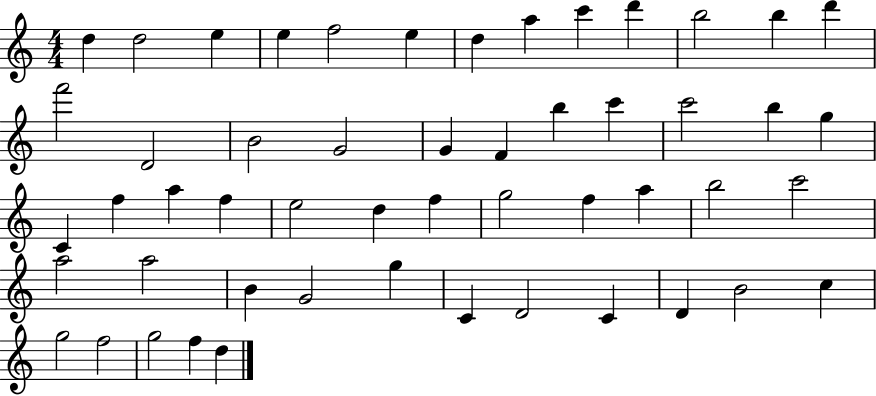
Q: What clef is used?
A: treble